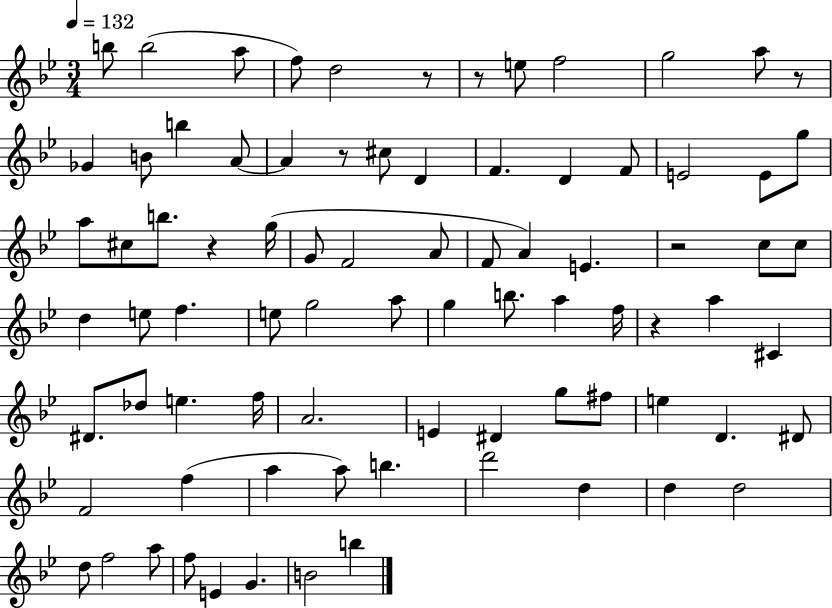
{
  \clef treble
  \numericTimeSignature
  \time 3/4
  \key bes \major
  \tempo 4 = 132
  b''8 b''2( a''8 | f''8) d''2 r8 | r8 e''8 f''2 | g''2 a''8 r8 | \break ges'4 b'8 b''4 a'8~ | a'4 r8 cis''8 d'4 | f'4. d'4 f'8 | e'2 e'8 g''8 | \break a''8 cis''8 b''8. r4 g''16( | g'8 f'2 a'8 | f'8 a'4) e'4. | r2 c''8 c''8 | \break d''4 e''8 f''4. | e''8 g''2 a''8 | g''4 b''8. a''4 f''16 | r4 a''4 cis'4 | \break dis'8. des''8 e''4. f''16 | a'2. | e'4 dis'4 g''8 fis''8 | e''4 d'4. dis'8 | \break f'2 f''4( | a''4 a''8) b''4. | d'''2 d''4 | d''4 d''2 | \break d''8 f''2 a''8 | f''8 e'4 g'4. | b'2 b''4 | \bar "|."
}